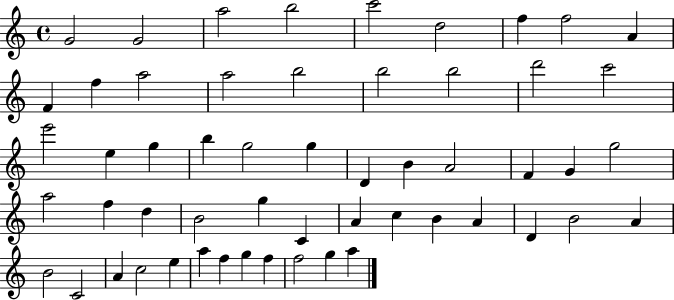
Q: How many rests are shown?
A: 0